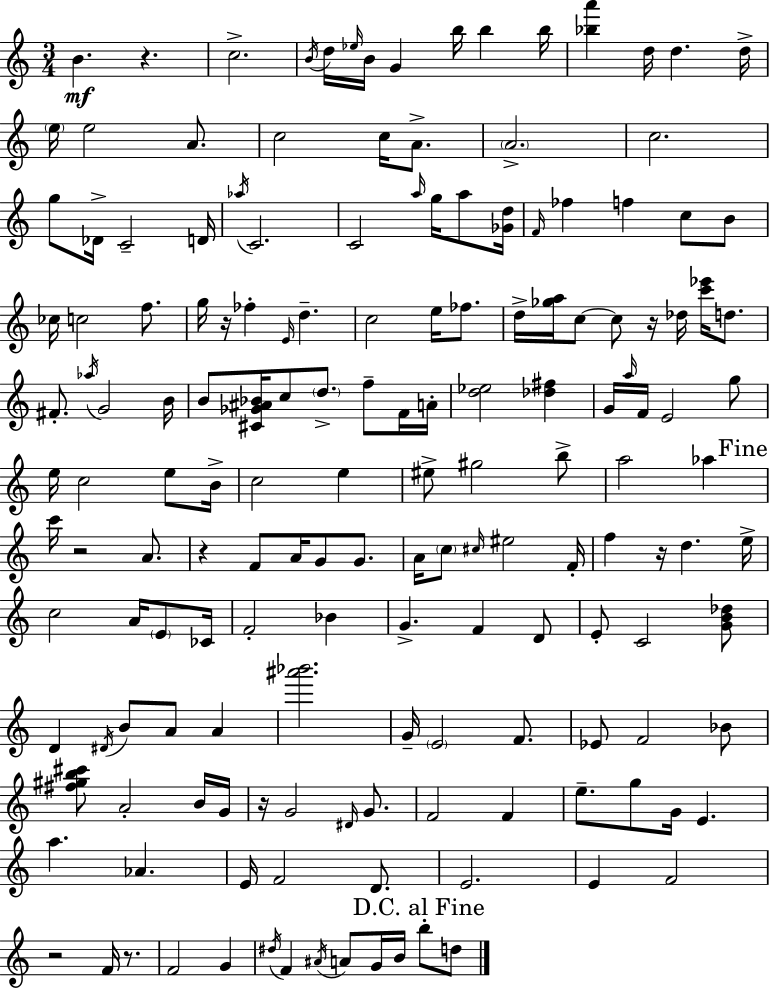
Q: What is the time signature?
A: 3/4